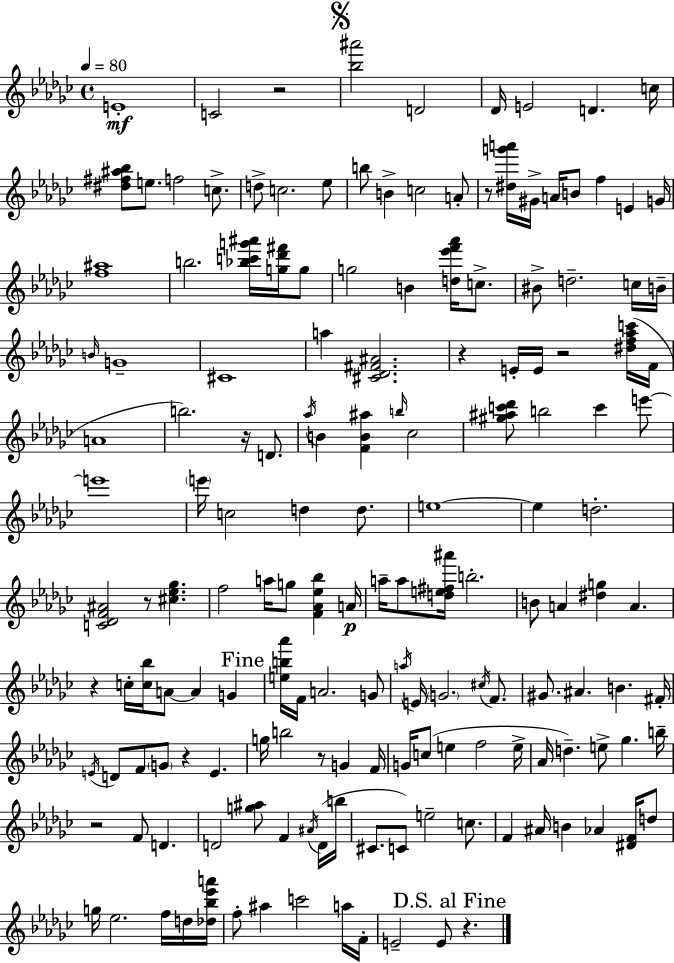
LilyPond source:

{
  \clef treble
  \time 4/4
  \defaultTimeSignature
  \key ees \minor
  \tempo 4 = 80
  e'1-.\mf | c'2 r2 | \mark \markup { \musicglyph "scripts.segno" } <bes'' ais'''>2 d'2 | des'16 e'2 d'4. c''16 | \break <dis'' fis'' ais'' bes''>8 e''8. f''2 c''8.-> | d''8-> c''2. ees''8 | b''8 b'4-> c''2 a'8-. | r8 <dis'' g''' a'''>16 gis'16-> a'16 b'8 f''4 e'4 g'16 | \break <f'' ais''>1 | b''2. <bes'' c''' g''' ais'''>16 <g'' des''' fis'''>16 g''8 | g''2 b'4 <d'' ees''' f''' aes'''>16 c''8.-> | bis'8-> d''2.-- c''16 b'16-- | \break \grace { b'16 } g'1-- | cis'1 | a''4 <cis' des' fis' ais'>2. | r4 e'16-. e'16 r2 <dis'' f'' aes'' c'''>16( f'16 | \break a'1 | b''2.) r16 d'8. | \acciaccatura { aes''16 } b'4 <f' b' ais''>4 \grace { b''16 } ces''2 | <gis'' ais'' c''' des'''>8 b''2 c'''4 e'''8~ | \break e'''1 | \parenthesize e'''16 c''2 d''4 d''8. | e''1~ | e''4 d''2.-. | \break <c' des' f' ais'>2 r8 <cis'' ees'' ges''>4. | f''2 a''16 g''8 <f' aes' ees'' bes''>4 a'16\p | a''16-- a''8 <d'' e'' fis'' ais'''>16 b''2.-. | b'8 a'4 <dis'' g''>4 a'4. | \break r4 c''16-. <c'' bes''>16 a'8~ a'4 g'4 | \once \override Score.RehearsalMark.break-visibility = #begin-of-line-invisible \once \override Score.RehearsalMark.self-alignment-X = #RIGHT \mark "Fine" <e'' b'' aes'''>16 f'16 a'2. g'8 | \acciaccatura { a''16 } e'16 \parenthesize g'2. \acciaccatura { cis''16 } f'8. | gis'8. ais'4. b'4. fis'16-. | \break \acciaccatura { e'16 } d'8 f'8 \parenthesize g'8 r4 e'4. | g''16 b''2 r8 g'4 f'16 | g'16 c''8( e''4 f''2 e''16-> | aes'16 d''4.--) e''8-> ges''4. b''16-- | \break r2 f'8 d'4. | d'2 <g'' ais''>8 f'4 \acciaccatura { ais'16 } d'16( b''16 | cis'8. c'8) e''2-- c''8. | f'4 ais'16 b'4 aes'4 <dis' f'>16 d''8 | \break g''16 ees''2. f''16 d''16 <des'' bes'' ees''' a'''>16 | f''8-. ais''4 c'''2 a''16 f'16-. | e'2-- e'8 r4. | \once \override Score.RehearsalMark.break-visibility = #begin-of-line-invisible \once \override Score.RehearsalMark.self-alignment-X = #RIGHT \mark "D.S. al Fine" \bar "|."
}